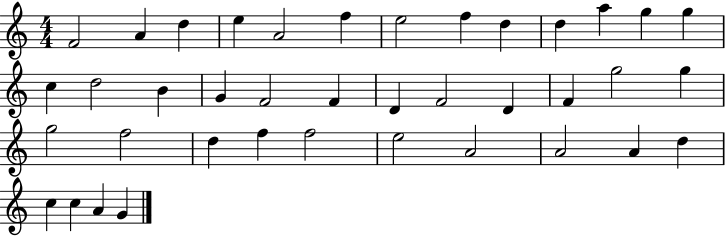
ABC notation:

X:1
T:
M:4/4
L:1/8
K:C
F4 A2 d2 | e2 A4 f2 | e4 f2 d2 | d2 a2 g2 g2 |
c2 d4 B2 | G2 F4 F2 | D2 F4 D2 | F2 g4 g2 |
g4 f4 | d2 f2 f4 | e4 A4 | A4 A2 d2 |
c2 c2 A2 G2 |]